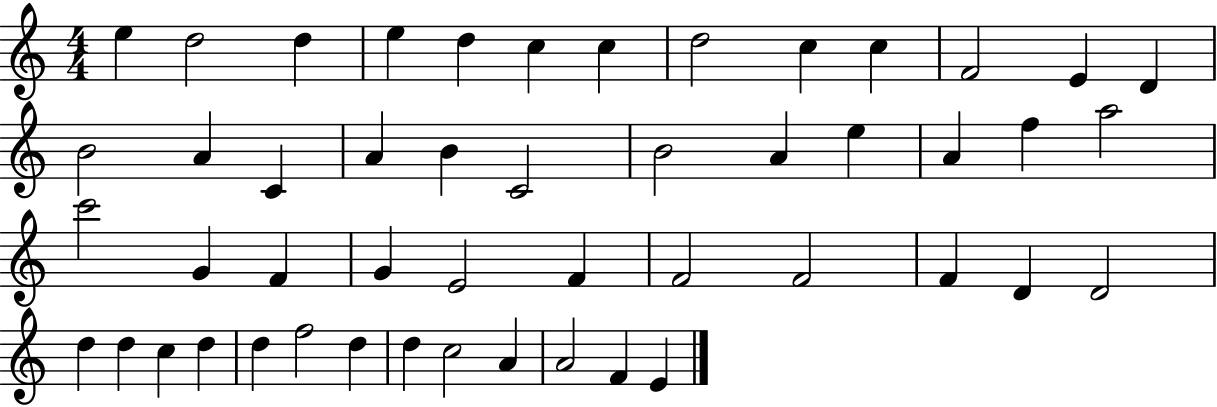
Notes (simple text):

E5/q D5/h D5/q E5/q D5/q C5/q C5/q D5/h C5/q C5/q F4/h E4/q D4/q B4/h A4/q C4/q A4/q B4/q C4/h B4/h A4/q E5/q A4/q F5/q A5/h C6/h G4/q F4/q G4/q E4/h F4/q F4/h F4/h F4/q D4/q D4/h D5/q D5/q C5/q D5/q D5/q F5/h D5/q D5/q C5/h A4/q A4/h F4/q E4/q